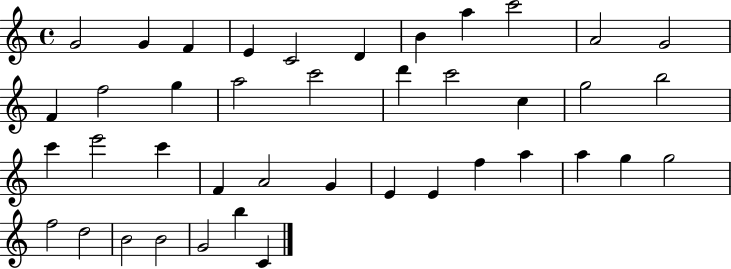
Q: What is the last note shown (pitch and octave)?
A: C4